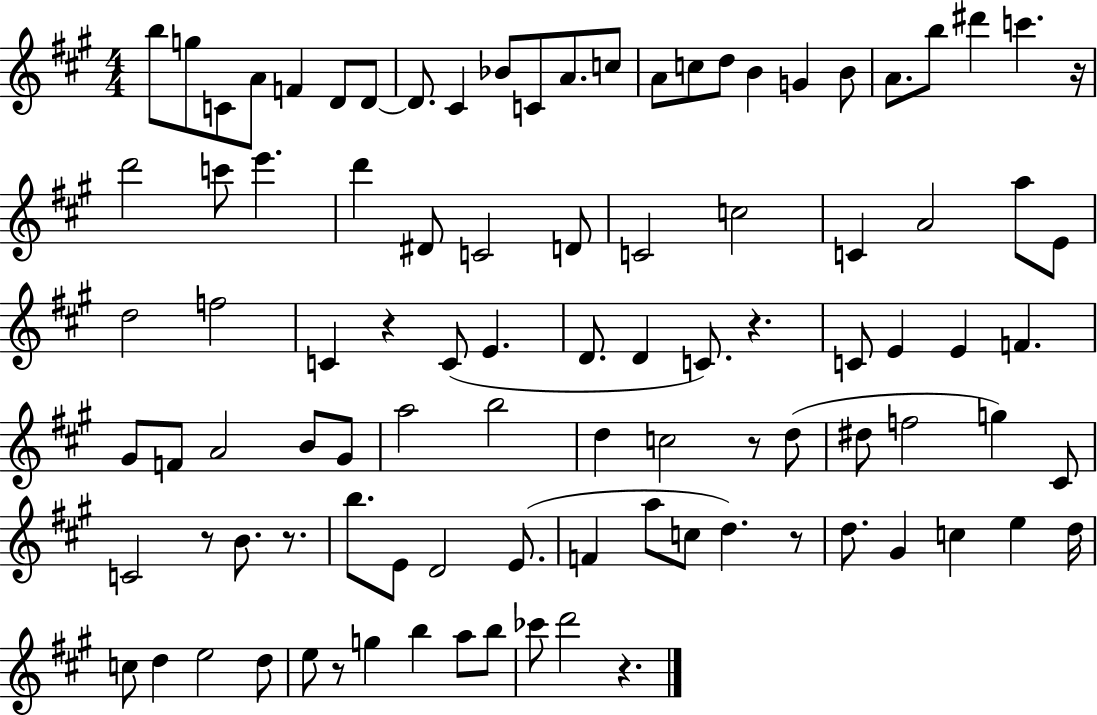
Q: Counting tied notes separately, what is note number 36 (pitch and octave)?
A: E4